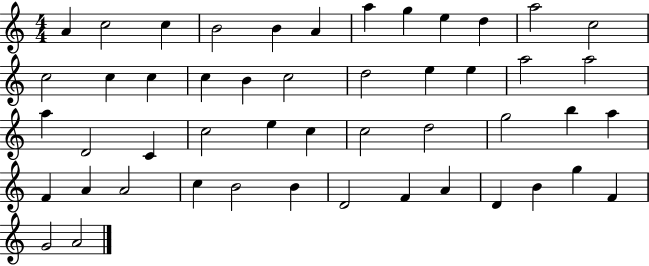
{
  \clef treble
  \numericTimeSignature
  \time 4/4
  \key c \major
  a'4 c''2 c''4 | b'2 b'4 a'4 | a''4 g''4 e''4 d''4 | a''2 c''2 | \break c''2 c''4 c''4 | c''4 b'4 c''2 | d''2 e''4 e''4 | a''2 a''2 | \break a''4 d'2 c'4 | c''2 e''4 c''4 | c''2 d''2 | g''2 b''4 a''4 | \break f'4 a'4 a'2 | c''4 b'2 b'4 | d'2 f'4 a'4 | d'4 b'4 g''4 f'4 | \break g'2 a'2 | \bar "|."
}